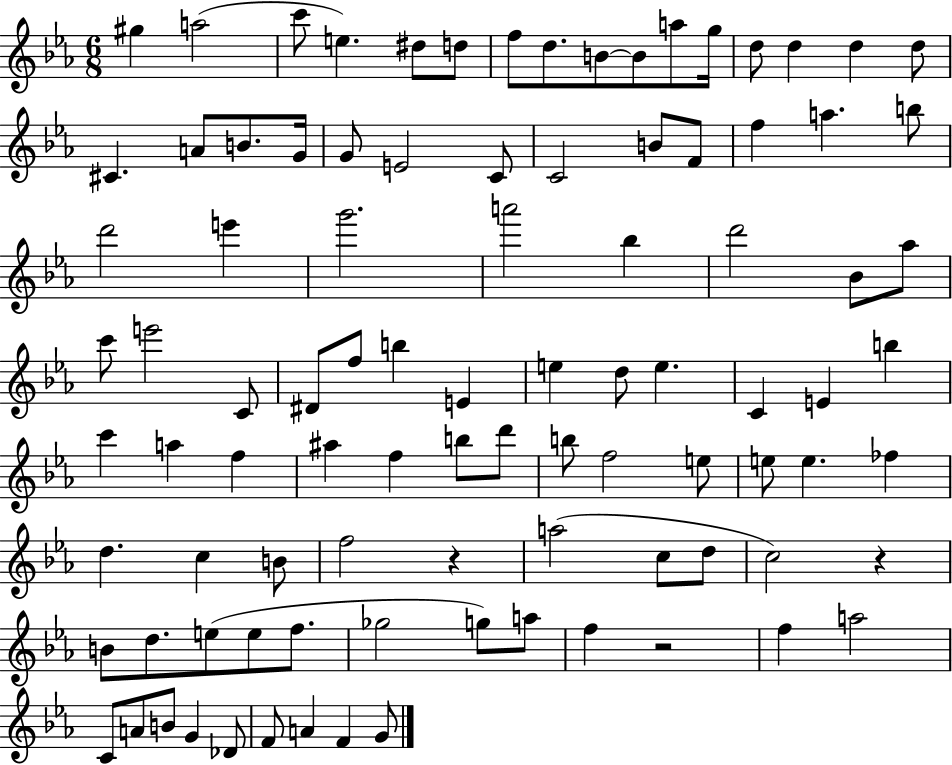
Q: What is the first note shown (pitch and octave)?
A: G#5